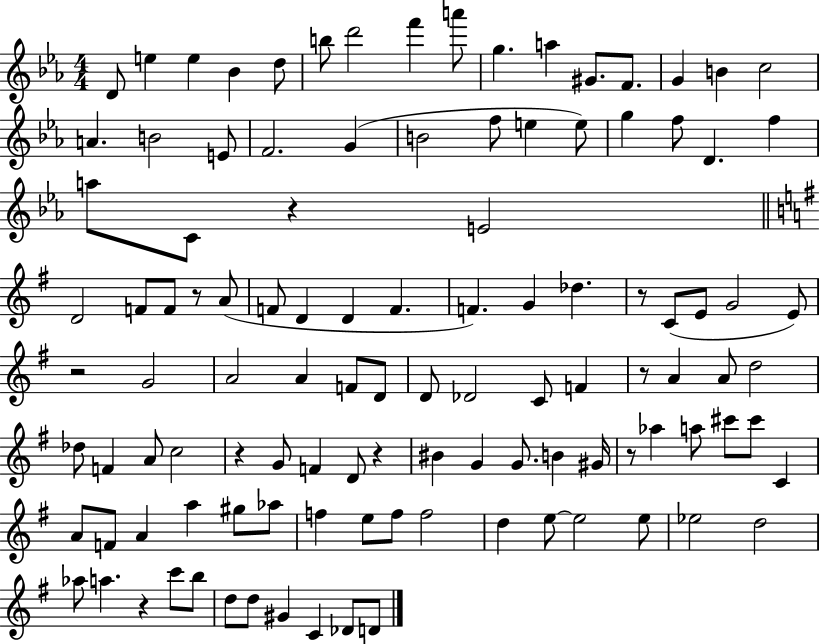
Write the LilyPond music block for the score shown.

{
  \clef treble
  \numericTimeSignature
  \time 4/4
  \key ees \major
  d'8 e''4 e''4 bes'4 d''8 | b''8 d'''2 f'''4 a'''8 | g''4. a''4 gis'8. f'8. | g'4 b'4 c''2 | \break a'4. b'2 e'8 | f'2. g'4( | b'2 f''8 e''4 e''8) | g''4 f''8 d'4. f''4 | \break a''8 c'8 r4 e'2 | \bar "||" \break \key e \minor d'2 f'8 f'8 r8 a'8( | f'8 d'4 d'4 f'4. | f'4.) g'4 des''4. | r8 c'8( e'8 g'2 e'8) | \break r2 g'2 | a'2 a'4 f'8 d'8 | d'8 des'2 c'8 f'4 | r8 a'4 a'8 d''2 | \break des''8 f'4 a'8 c''2 | r4 g'8 f'4 d'8 r4 | bis'4 g'4 g'8. b'4 gis'16 | r8 aes''4 a''8 cis'''8 cis'''8 c'4 | \break a'8 f'8 a'4 a''4 gis''8 aes''8 | f''4 e''8 f''8 f''2 | d''4 e''8~ e''2 e''8 | ees''2 d''2 | \break aes''8 a''4. r4 c'''8 b''8 | d''8 d''8 gis'4 c'4 des'8 d'8 | \bar "|."
}